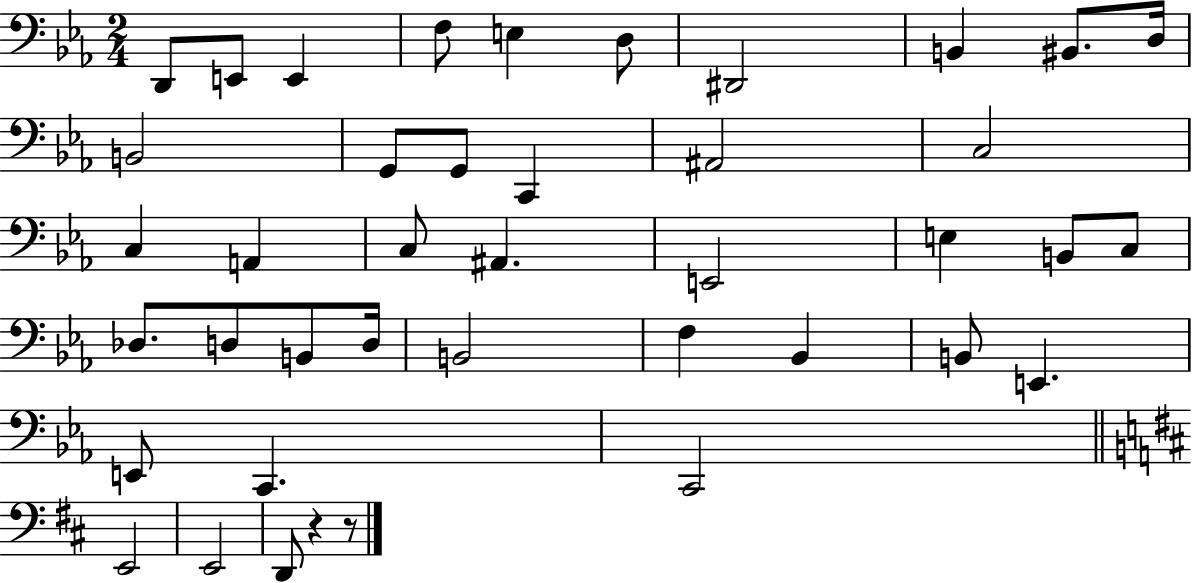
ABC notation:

X:1
T:
M:2/4
L:1/8
K:Eb clef=bass
D,, =E,, =E,,2 | F, =E,2 D, | ^D,,4 | =B,,2 ^B,,3/2 D,/2 |
=B,,4 | G,, G,, C,,2 | ^A,,4 | C,4 |
C,2 =A,,2 | C, ^A,,3 | =E,,4 | =E,2 =B,, C, |
_D,3/2 =D, =B,, =D,/2 | =B,,4 | F,2 B,,2 | =B,, =E,,3 |
=E,, C,,3 | C,,4 ||
K:D clef=bass
E,,4 | E,,4 | D,, z2 z |]